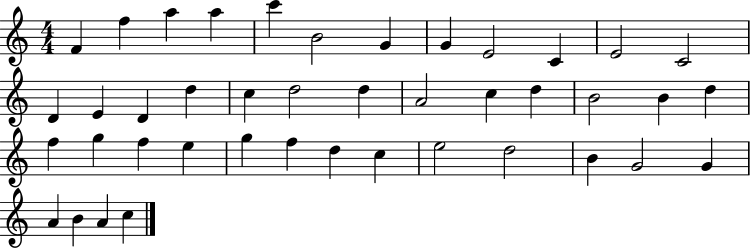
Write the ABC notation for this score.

X:1
T:
M:4/4
L:1/8
K:C
F2 f2 a2 a2 | c'2 B4 G2 | G2 E4 C2 | E4 C4 |
D2 E2 D2 d2 | c2 d4 d2 | A4 c2 d2 | B4 B2 d2 |
f2 g2 f2 e2 | g2 f2 d2 c2 | e4 d4 | B2 G4 G2 |
A2 B2 A2 c2 |]